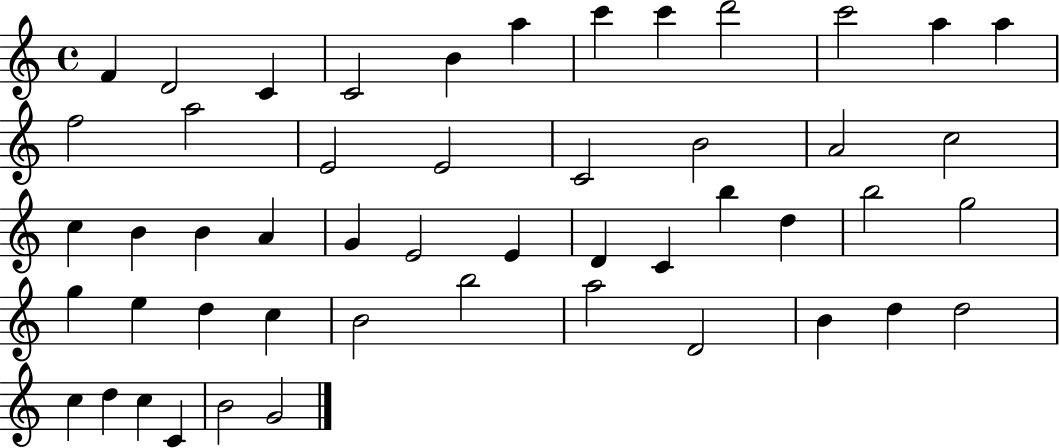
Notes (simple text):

F4/q D4/h C4/q C4/h B4/q A5/q C6/q C6/q D6/h C6/h A5/q A5/q F5/h A5/h E4/h E4/h C4/h B4/h A4/h C5/h C5/q B4/q B4/q A4/q G4/q E4/h E4/q D4/q C4/q B5/q D5/q B5/h G5/h G5/q E5/q D5/q C5/q B4/h B5/h A5/h D4/h B4/q D5/q D5/h C5/q D5/q C5/q C4/q B4/h G4/h